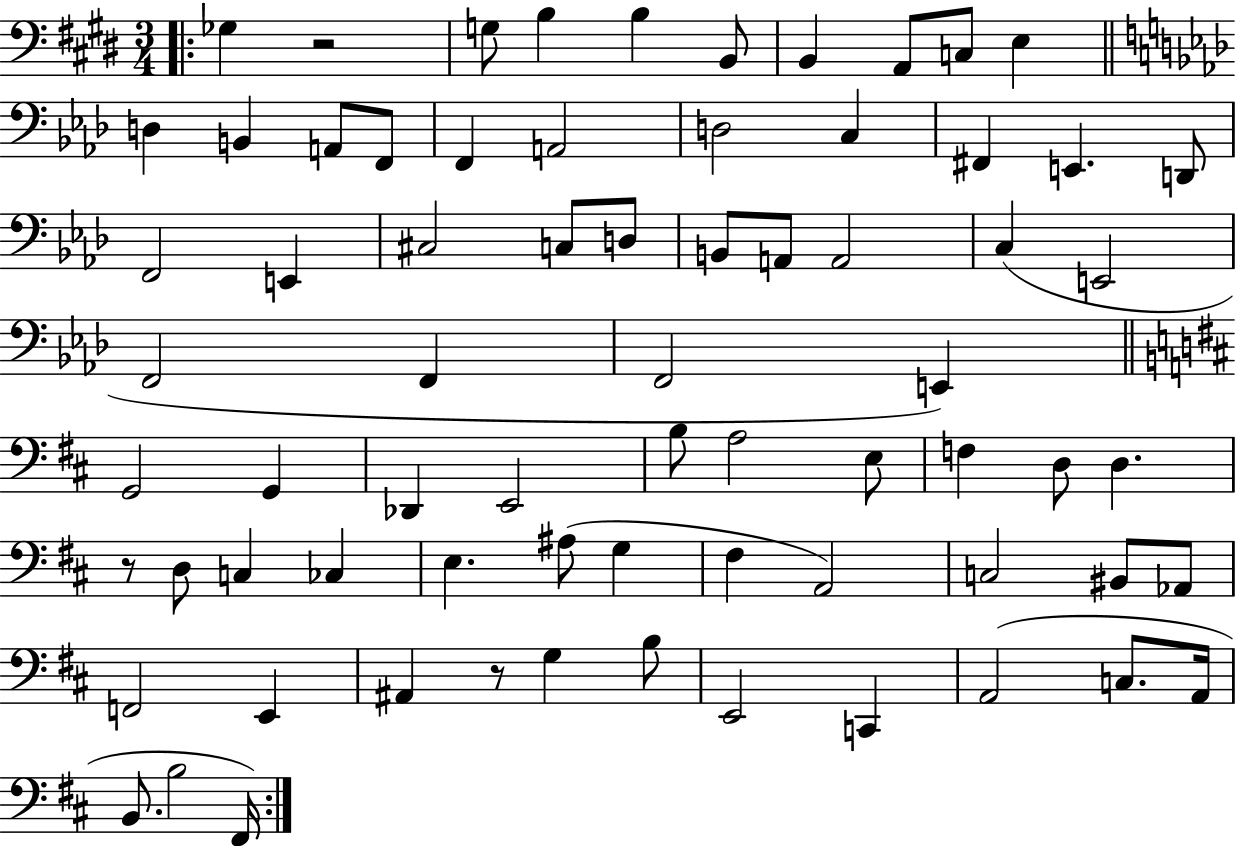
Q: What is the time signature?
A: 3/4